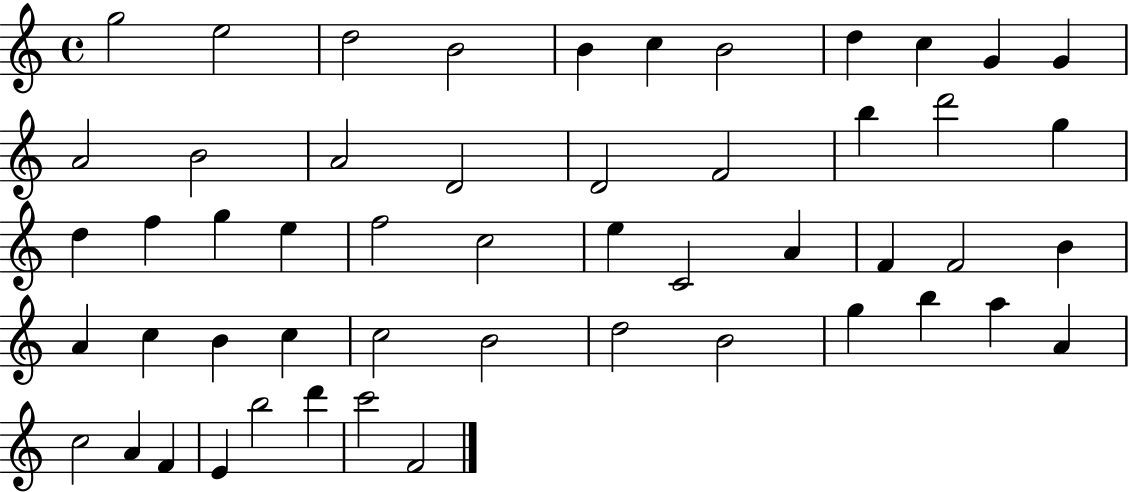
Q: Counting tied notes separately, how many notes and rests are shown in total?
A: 52